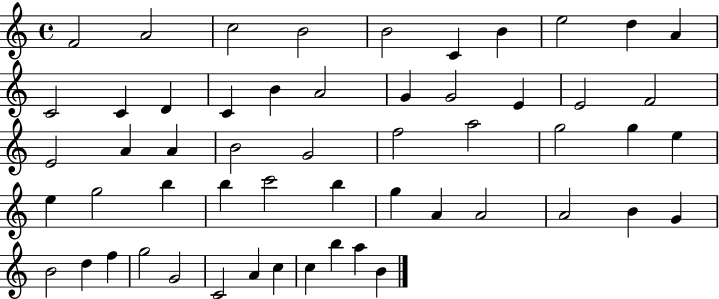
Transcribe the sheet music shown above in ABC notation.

X:1
T:
M:C
L:1/8
K:C
F4 A4 | c4 B4 | B4 C2 B2 | e4 d2 A2 |
C4 C2 D2 | C2 B2 A4 | G2 G4 E2 | E4 F4 |
E4 A2 A2 | B4 G4 | f4 a4 | g4 g2 e2 |
e2 g4 b2 | b2 c'4 b2 | g2 A2 A4 | A4 B2 G2 |
B4 d2 f2 | g4 G4 | C4 A2 c2 | c2 b2 a2 B2 |]